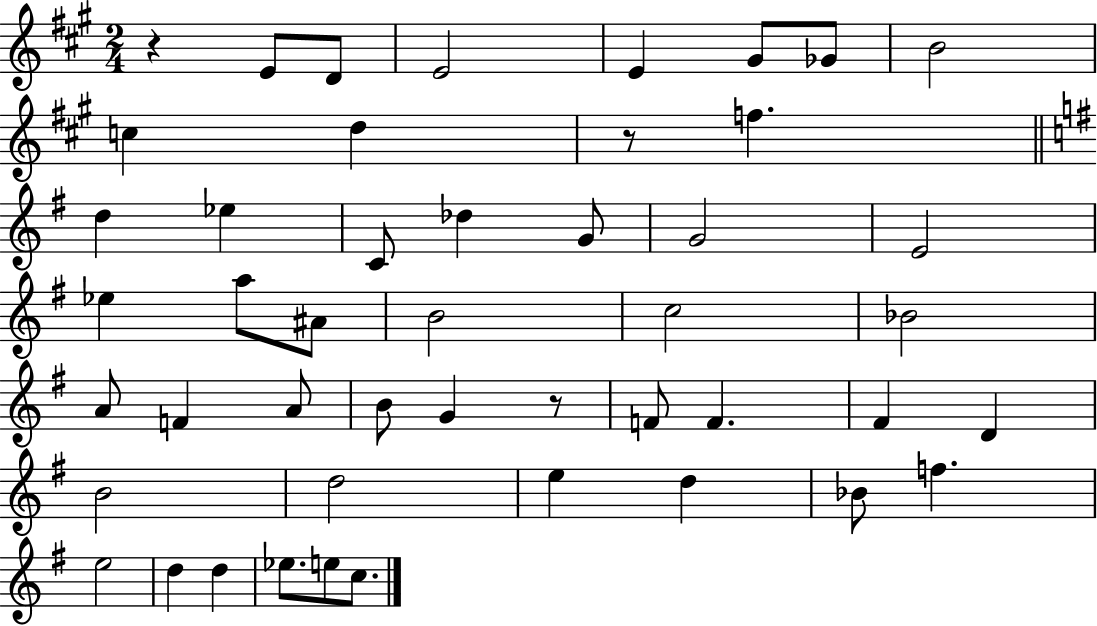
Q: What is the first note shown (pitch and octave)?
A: E4